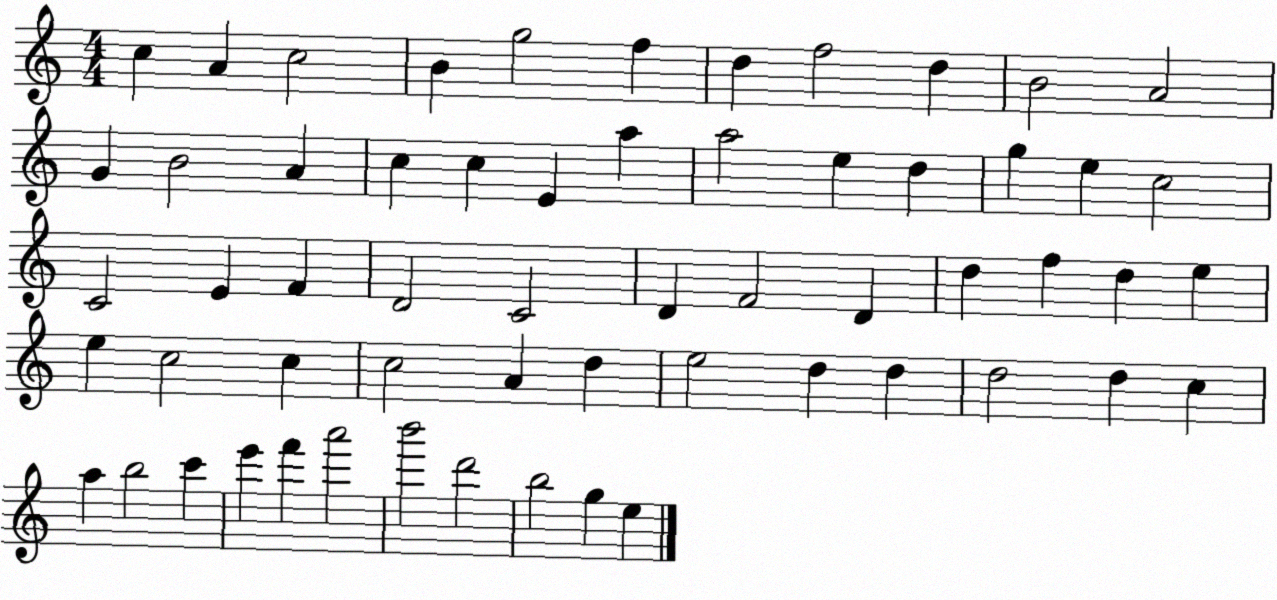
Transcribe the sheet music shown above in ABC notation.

X:1
T:
M:4/4
L:1/8
K:C
c2 A2 c4 | B2 g4 f2 | d2 f4 d2 | B4 A4 |
G2 B4 A2 | c2 c2 E2 a2 | a4 e2 d2 | g2 e2 c4 |
C4 E2 F2 | D4 C4 | D2 F4 D2 | d2 f2 d2 e2 |
e2 c4 c2 | c4 A2 d2 | e4 d2 d2 | d4 d2 c2 |
a2 b4 c'2 | e'2 f'2 a'4 | b'4 d'4 | b4 g2 e2 |]